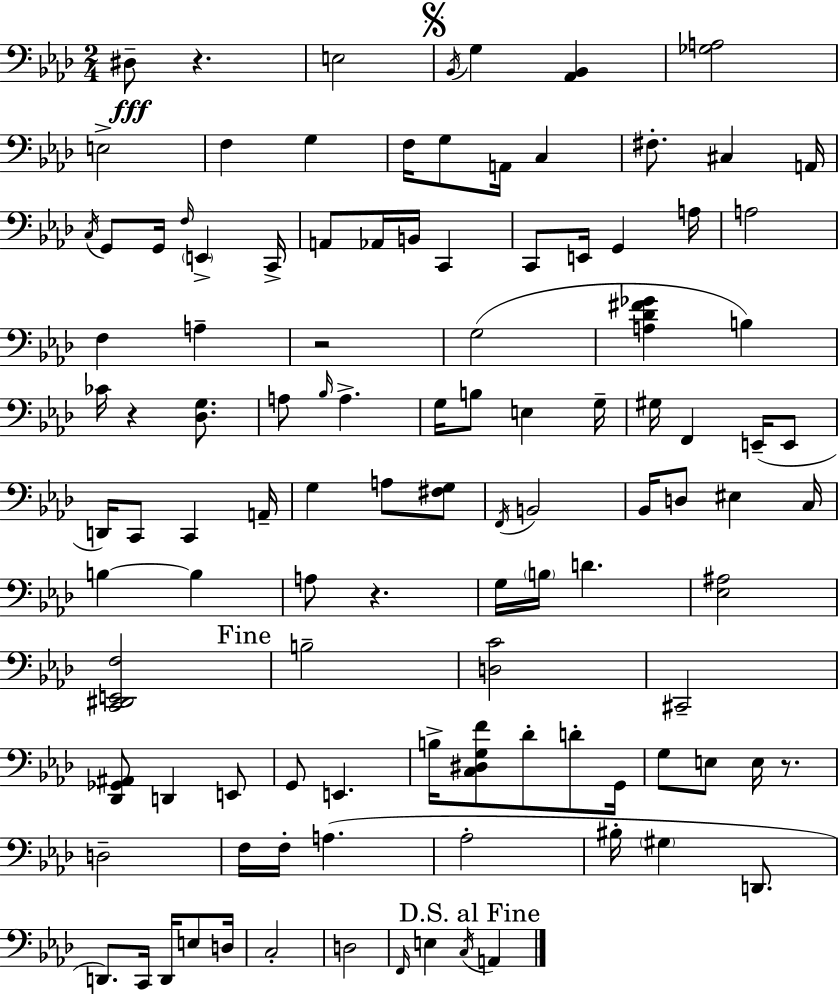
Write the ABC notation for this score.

X:1
T:
M:2/4
L:1/8
K:Ab clef=bass
!fff!!tenuto!^D, z3 | =E,4 !segno!| {/B,,/2} G,2 [A,,B,,]2 | [_G,=A,]4 |
!accent!=E,4 | F,2 G,2 | F,/2 G, =A,,/2 C,2 | .^F,3/2 ^C,2 =A,,/2 |
{/C,/2} G,, G,,/2 {F,/2} !accent!=E,,2 !accent!C,,/2 | =A,, _A,,/2 =B,,/2 C,,2 | C,, =E,,/2 G,,2 =A,/2 | =A,4 |
F,2 !tenuto!=A,2 | z4 | (G,4 | [=A,D^F_G]2 =B,2) |
_C/2 z2 [D,G,]3/2 | =A, {B,/2} !accent!=A,3 | G,/2 =B, =E,2 !tenuto!G,/2 | ^G,/2 F,,2 (!tenuto!=E,,/2 =E,, |
=D,,/2) C,, C,,2 !tenuto!=A,,/2 | G,2 =A, [^F,G,] | {/F,,/2} =B,,4 | B,,/2 =D, ^E,2 C,/2 |
=B,2- =B,2 | =A, z3 | G,/2 =B,/2 =D3 | [E,^A,]4 |
[C,,^D,,=E,,F,]4 "^Fine"| !tenuto!=B,4 | [=D,C]4 | !tenuto!^C,,4 |
[D,,_G,,^A,,] =D,,2 =E,, | G,, =E,,3 | !accent!=B,/2 [C,^D,G,F] ._D .=D G,,/2 | G, =E, =E,/2 z3/2 |
!tenuto!=D,4 | F,/2 .F,/2 (=A,3 | .A,4 | .^B,/2 ^G,2 =D,,3/2 |
=D,,3/2) C,,/2 =D,,/2 =E, =D,/2 | .C,4 | =D,4 | {F,,/2} =E,2 {/C,/2} =A,,2 "^D.S. al Fine"|]